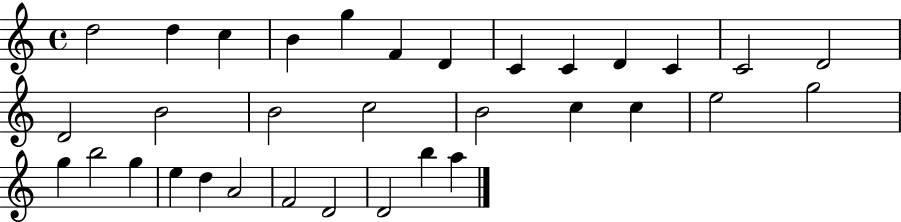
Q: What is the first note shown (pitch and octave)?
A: D5